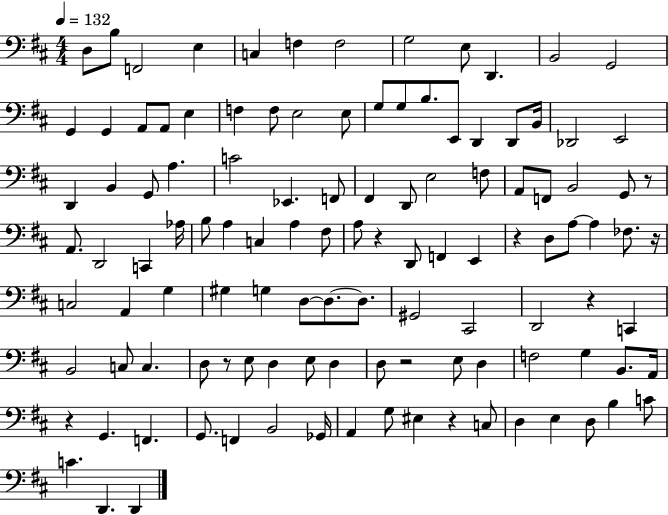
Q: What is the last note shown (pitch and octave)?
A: D2